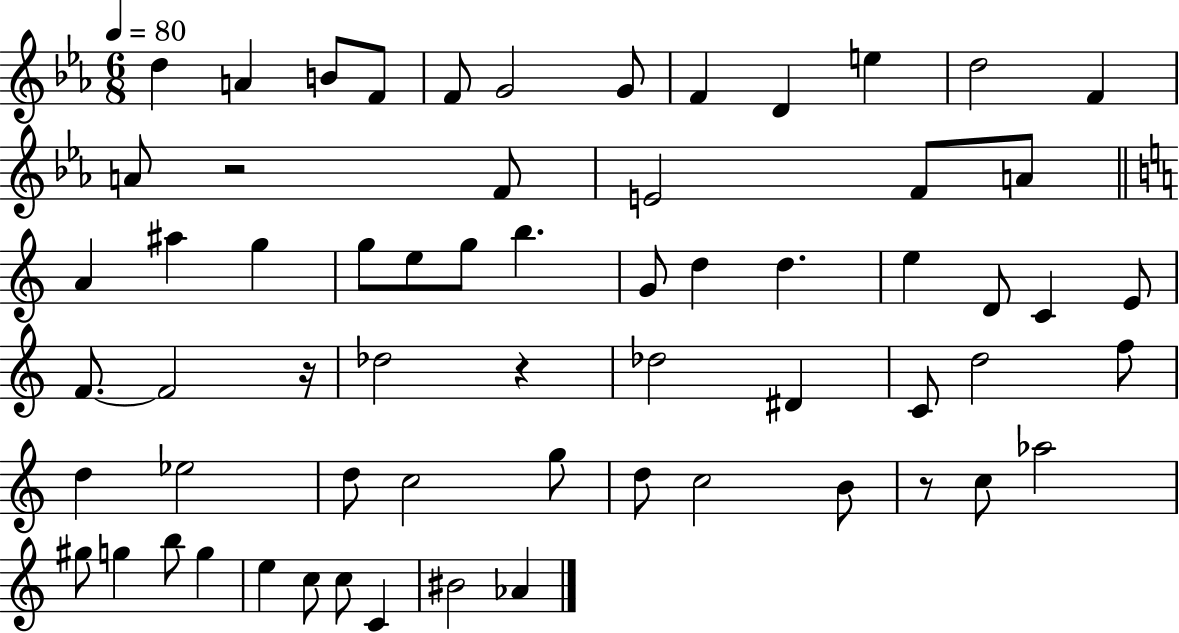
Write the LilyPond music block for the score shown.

{
  \clef treble
  \numericTimeSignature
  \time 6/8
  \key ees \major
  \tempo 4 = 80
  d''4 a'4 b'8 f'8 | f'8 g'2 g'8 | f'4 d'4 e''4 | d''2 f'4 | \break a'8 r2 f'8 | e'2 f'8 a'8 | \bar "||" \break \key c \major a'4 ais''4 g''4 | g''8 e''8 g''8 b''4. | g'8 d''4 d''4. | e''4 d'8 c'4 e'8 | \break f'8.~ f'2 r16 | des''2 r4 | des''2 dis'4 | c'8 d''2 f''8 | \break d''4 ees''2 | d''8 c''2 g''8 | d''8 c''2 b'8 | r8 c''8 aes''2 | \break gis''8 g''4 b''8 g''4 | e''4 c''8 c''8 c'4 | bis'2 aes'4 | \bar "|."
}